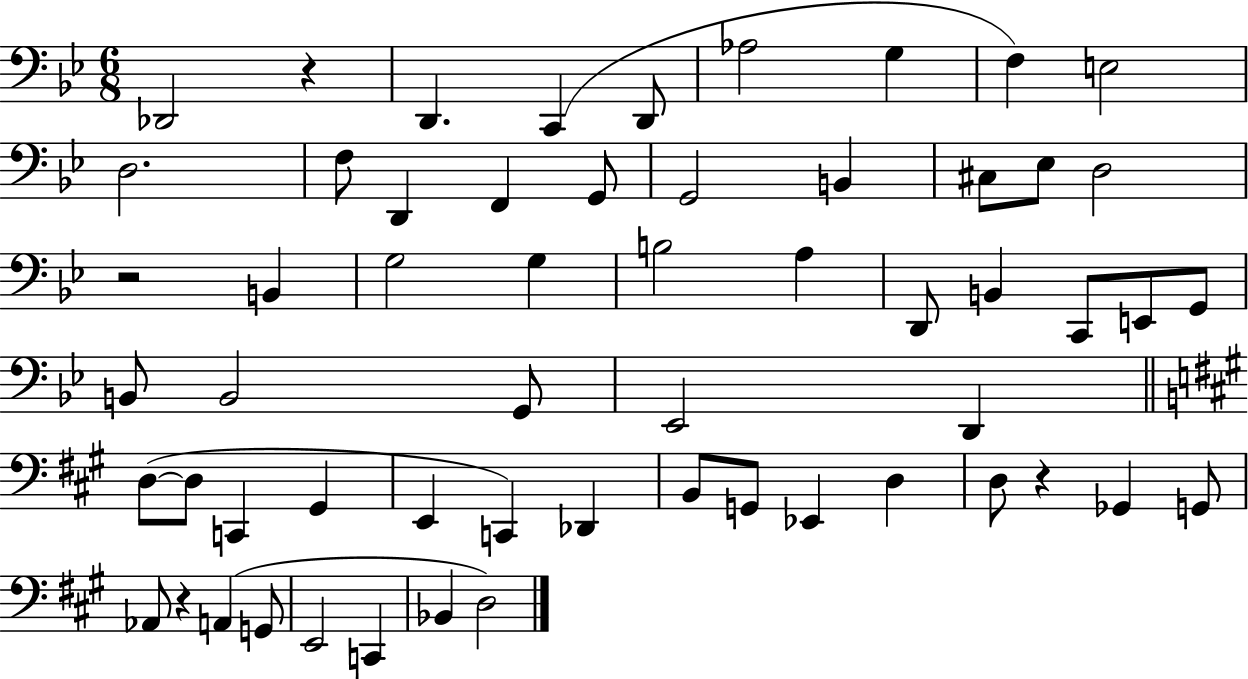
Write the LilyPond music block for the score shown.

{
  \clef bass
  \numericTimeSignature
  \time 6/8
  \key bes \major
  des,2 r4 | d,4. c,4( d,8 | aes2 g4 | f4) e2 | \break d2. | f8 d,4 f,4 g,8 | g,2 b,4 | cis8 ees8 d2 | \break r2 b,4 | g2 g4 | b2 a4 | d,8 b,4 c,8 e,8 g,8 | \break b,8 b,2 g,8 | ees,2 d,4 | \bar "||" \break \key a \major d8~( d8 c,4 gis,4 | e,4 c,4) des,4 | b,8 g,8 ees,4 d4 | d8 r4 ges,4 g,8 | \break aes,8 r4 a,4( g,8 | e,2 c,4 | bes,4 d2) | \bar "|."
}